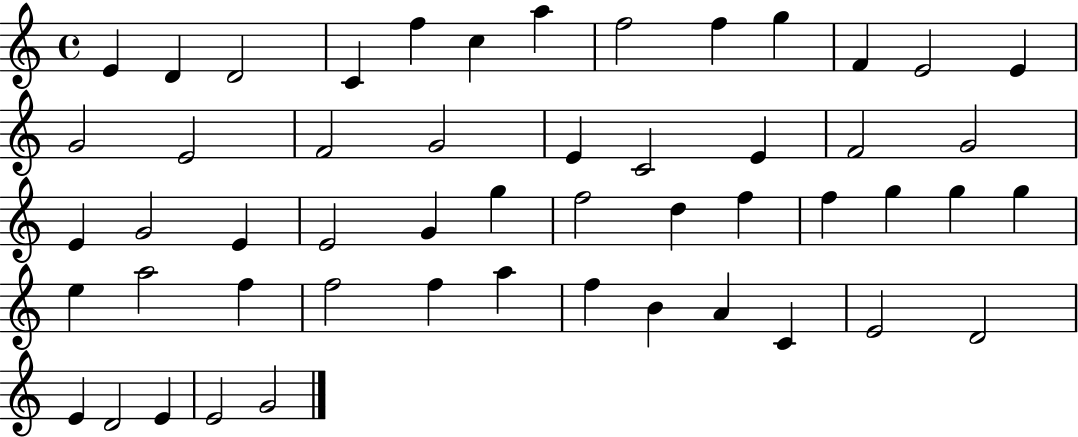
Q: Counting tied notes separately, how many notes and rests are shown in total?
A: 52